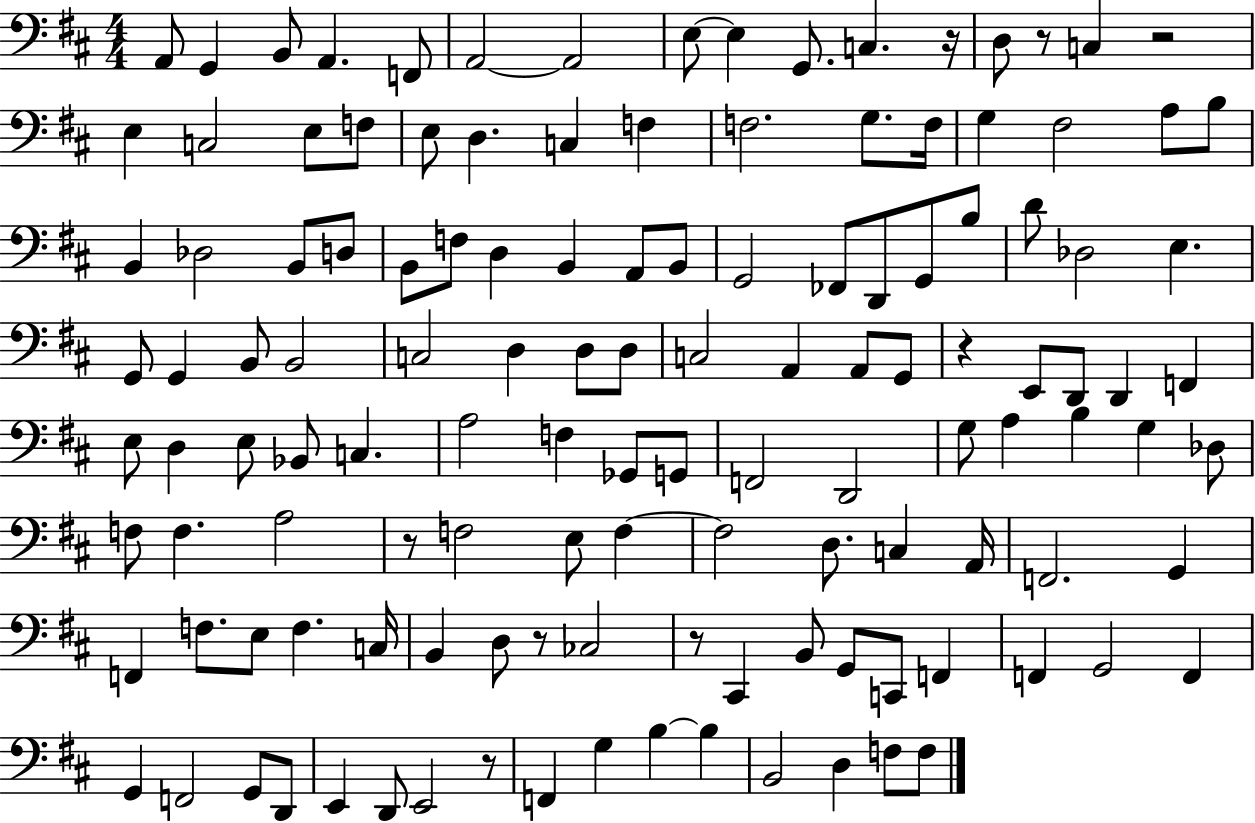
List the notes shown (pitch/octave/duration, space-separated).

A2/e G2/q B2/e A2/q. F2/e A2/h A2/h E3/e E3/q G2/e. C3/q. R/s D3/e R/e C3/q R/h E3/q C3/h E3/e F3/e E3/e D3/q. C3/q F3/q F3/h. G3/e. F3/s G3/q F#3/h A3/e B3/e B2/q Db3/h B2/e D3/e B2/e F3/e D3/q B2/q A2/e B2/e G2/h Fb2/e D2/e G2/e B3/e D4/e Db3/h E3/q. G2/e G2/q B2/e B2/h C3/h D3/q D3/e D3/e C3/h A2/q A2/e G2/e R/q E2/e D2/e D2/q F2/q E3/e D3/q E3/e Bb2/e C3/q. A3/h F3/q Gb2/e G2/e F2/h D2/h G3/e A3/q B3/q G3/q Db3/e F3/e F3/q. A3/h R/e F3/h E3/e F3/q F3/h D3/e. C3/q A2/s F2/h. G2/q F2/q F3/e. E3/e F3/q. C3/s B2/q D3/e R/e Cb3/h R/e C#2/q B2/e G2/e C2/e F2/q F2/q G2/h F2/q G2/q F2/h G2/e D2/e E2/q D2/e E2/h R/e F2/q G3/q B3/q B3/q B2/h D3/q F3/e F3/e